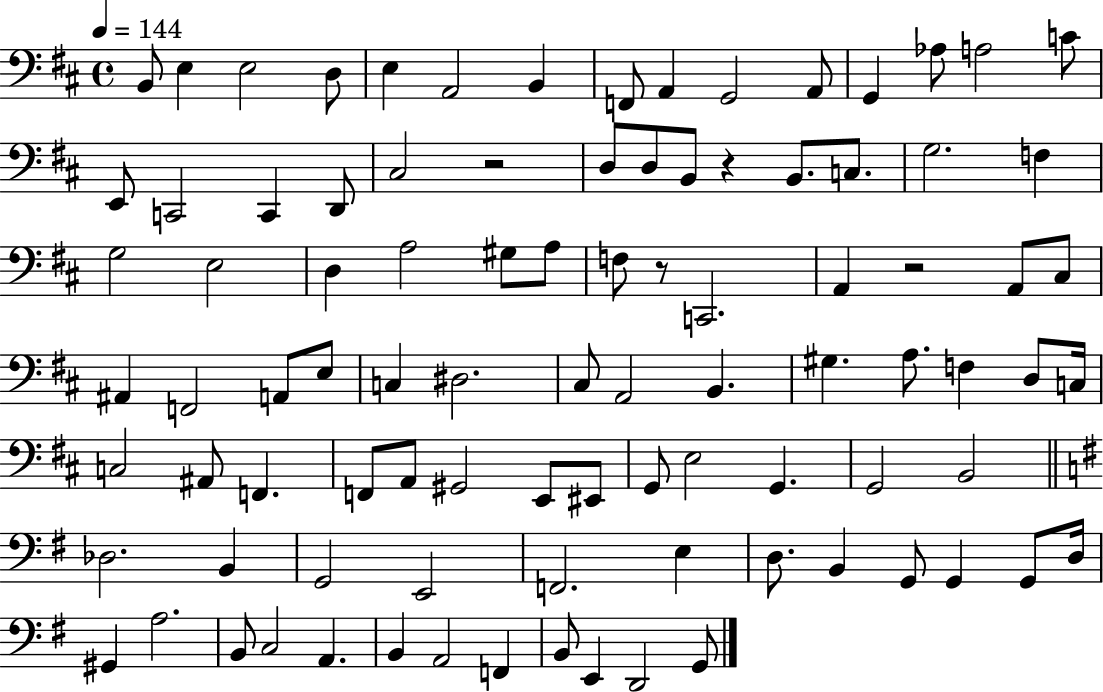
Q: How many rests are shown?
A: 4